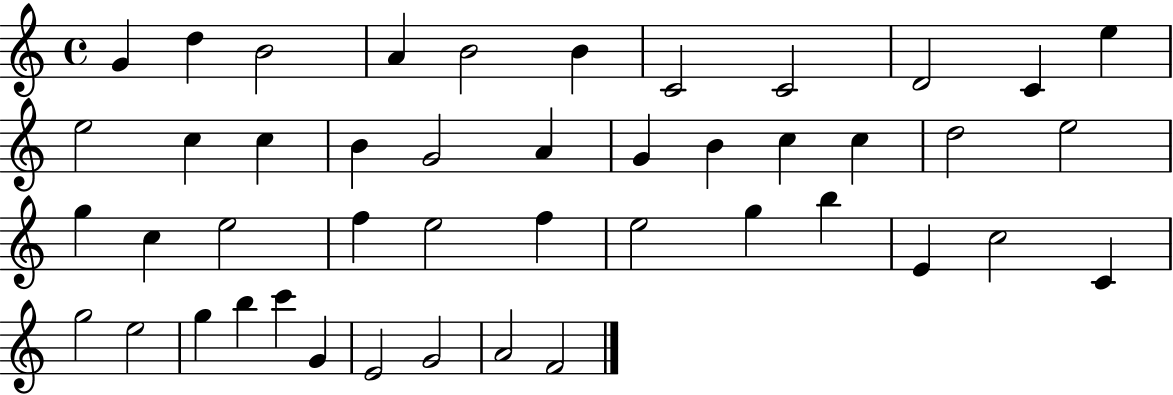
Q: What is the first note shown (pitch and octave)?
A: G4